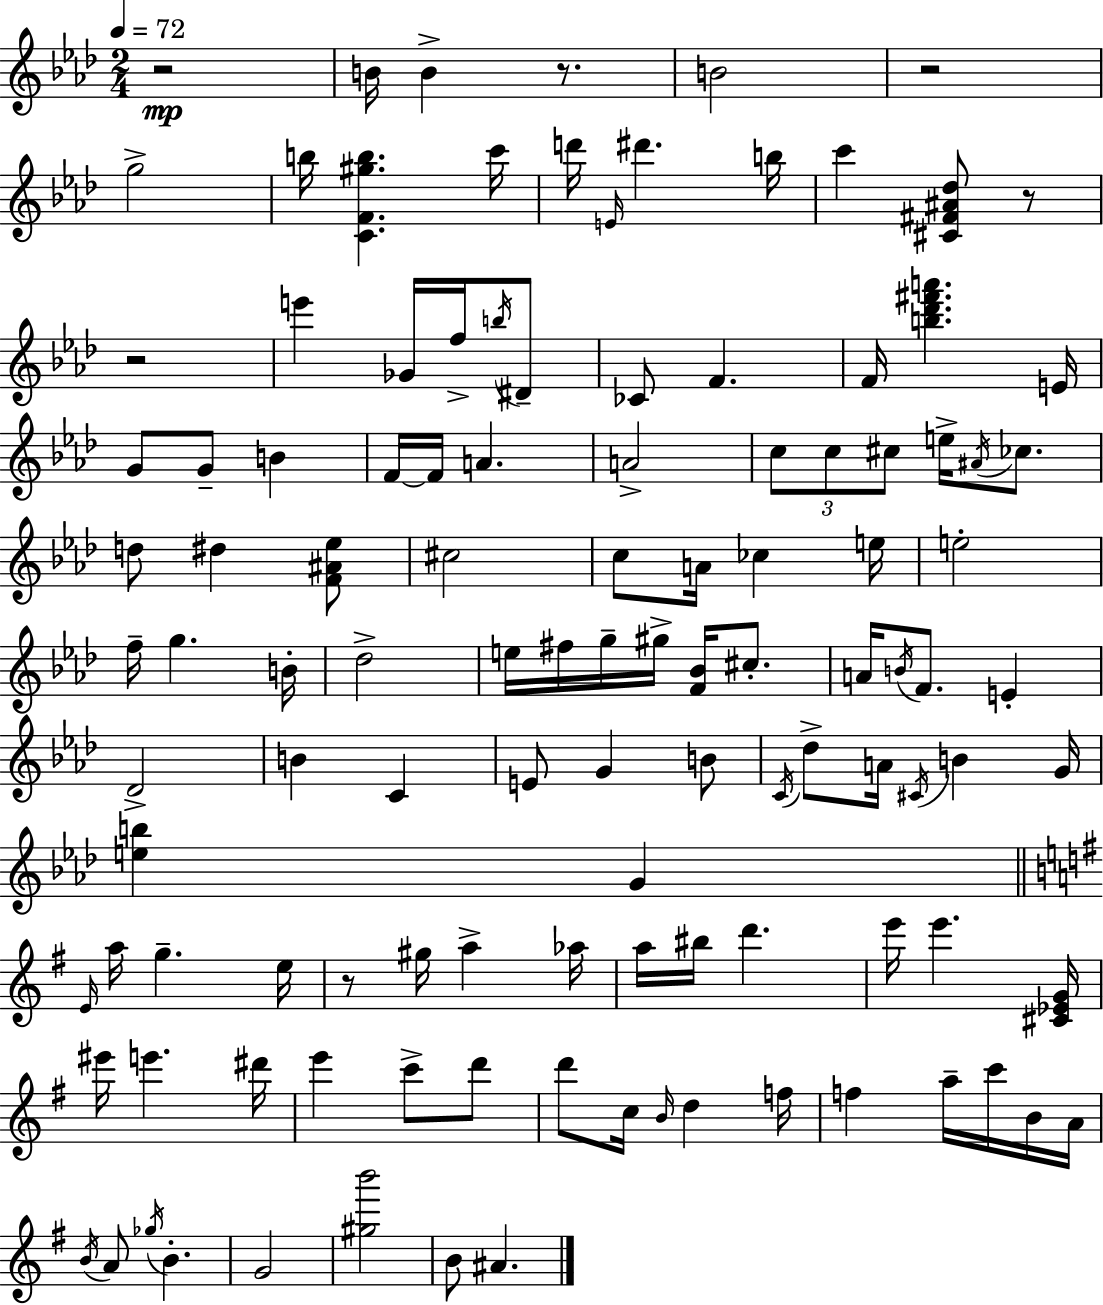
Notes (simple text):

R/h B4/s B4/q R/e. B4/h R/h G5/h B5/s [C4,F4,G#5,B5]/q. C6/s D6/s {E4/s} D#6/q. B5/s C6/q [C#4,F#4,A#4,Db5]/e R/e R/h E6/q Gb4/s F5/s {B5/s} D#4/e Cb4/e F4/q. F4/s [B5,Db6,F#6,A6]/q. E4/s G4/e G4/e B4/q F4/s F4/s A4/q. A4/h 3(C5/e C5/e C#5/e) E5/s {A#4/s} Cb5/e. D5/e D#5/q [F4,A#4,Eb5]/e C#5/h C5/e A4/s Cb5/q E5/s E5/h F5/s G5/q. B4/s Db5/h E5/s F#5/s G5/s G#5/s [F4,Bb4]/s C#5/e. A4/s {B4/s} F4/e. E4/q Db4/h B4/q C4/q E4/e G4/q B4/e {C4/s} Db5/e A4/s {C#4/s} B4/q G4/s [E5,B5]/q G4/q {E4/s} A5/s G5/q. E5/s R/e G#5/s A5/q Ab5/s A5/s B#5/s D6/q. E6/s E6/q. [C#4,Eb4,G4]/s E#6/s E6/q. D#6/s E6/q C6/e D6/e D6/e C5/s {B4/s} D5/q F5/s F5/q A5/s C6/s B4/s A4/s {B4/s} A4/e {Gb5/s} B4/q. G4/h [G#5,B6]/h B4/e A#4/q.